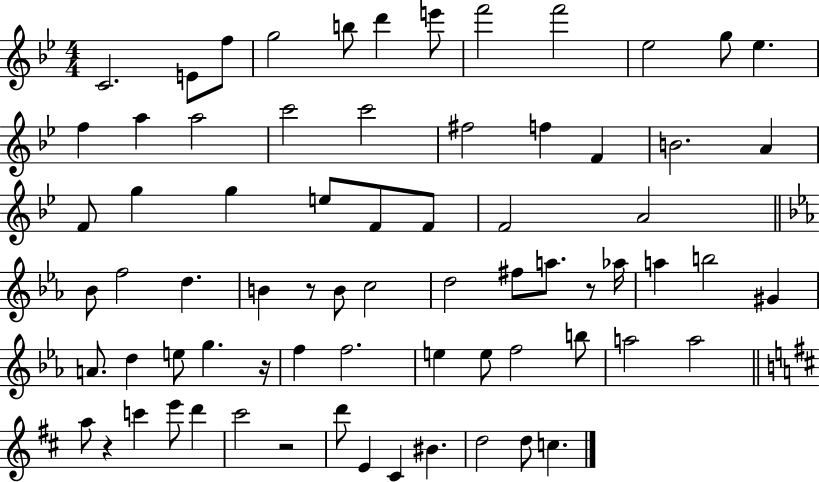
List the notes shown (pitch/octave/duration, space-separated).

C4/h. E4/e F5/e G5/h B5/e D6/q E6/e F6/h F6/h Eb5/h G5/e Eb5/q. F5/q A5/q A5/h C6/h C6/h F#5/h F5/q F4/q B4/h. A4/q F4/e G5/q G5/q E5/e F4/e F4/e F4/h A4/h Bb4/e F5/h D5/q. B4/q R/e B4/e C5/h D5/h F#5/e A5/e. R/e Ab5/s A5/q B5/h G#4/q A4/e. D5/q E5/e G5/q. R/s F5/q F5/h. E5/q E5/e F5/h B5/e A5/h A5/h A5/e R/q C6/q E6/e D6/q C#6/h R/h D6/e E4/q C#4/q B#4/q. D5/h D5/e C5/q.